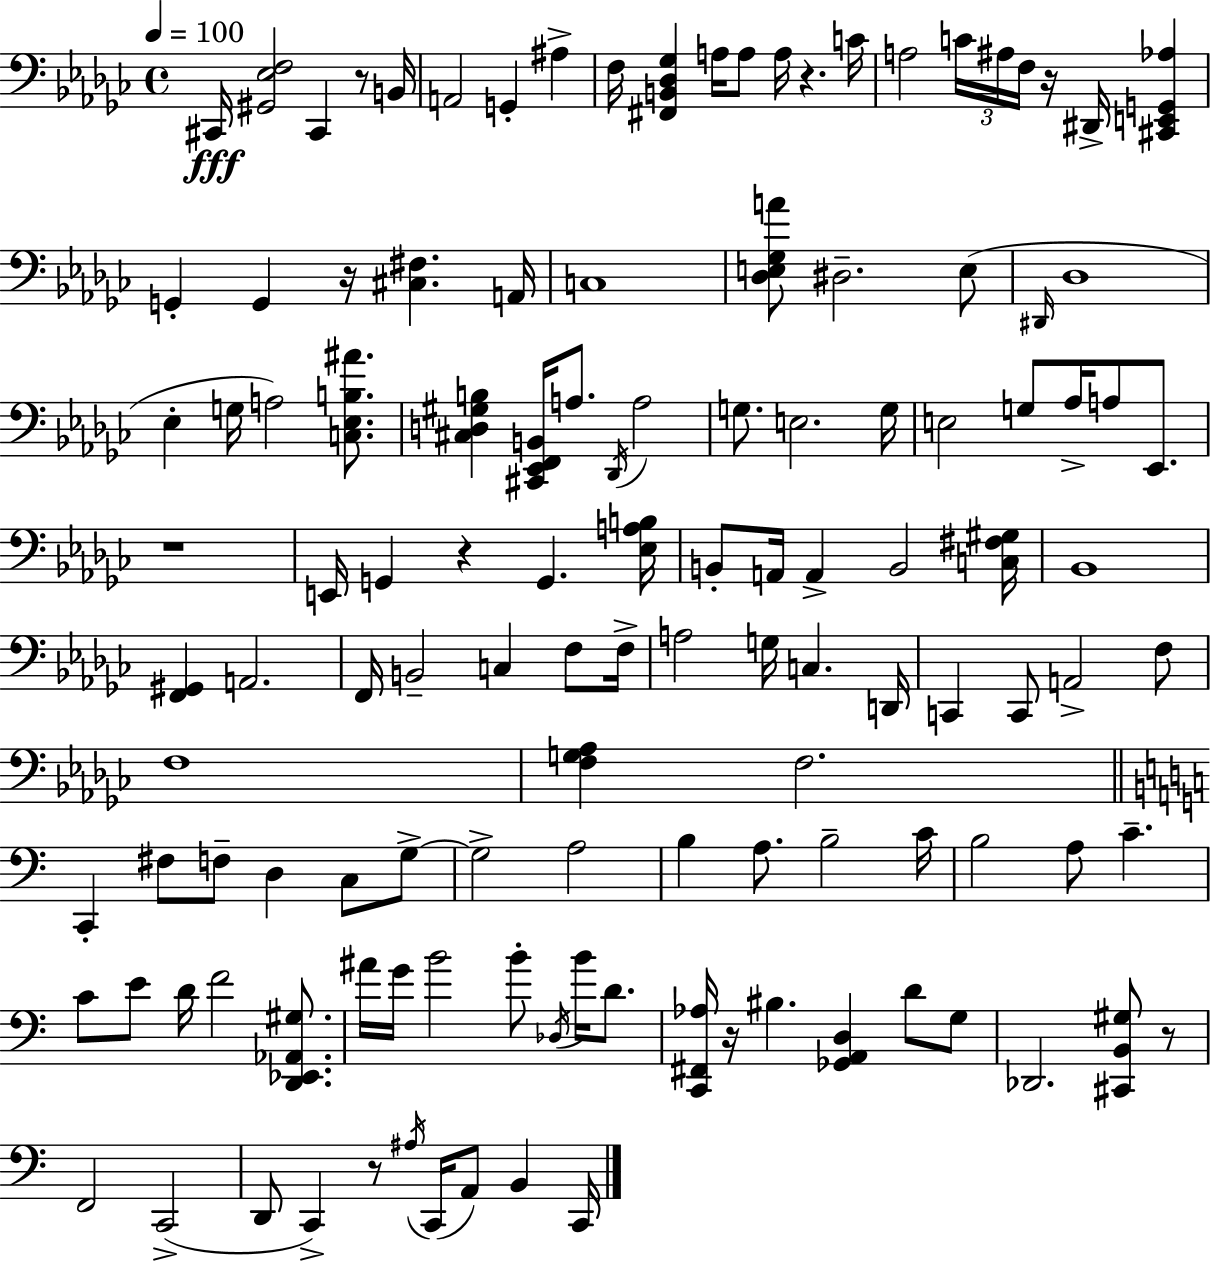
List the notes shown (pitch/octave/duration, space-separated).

C#2/s [G#2,Eb3,F3]/h C#2/q R/e B2/s A2/h G2/q A#3/q F3/s [F#2,B2,Db3,Gb3]/q A3/s A3/e A3/s R/q. C4/s A3/h 3(C4/s A#3/s F3/s) R/s D#2/s [C#2,E2,G2,Ab3]/q G2/q G2/q R/s [C#3,F#3]/q. A2/s C3/w [Db3,E3,Gb3,A4]/e D#3/h. E3/e {D#2/s} Db3/w Eb3/q G3/s A3/h [C3,Eb3,B3,A#4]/e. [C#3,D3,G#3,B3]/q [C#2,Eb2,F2,B2]/s A3/e. {Db2/s} A3/h G3/e. E3/h. G3/s E3/h G3/e Ab3/s A3/e Eb2/e. R/w E2/s G2/q R/q G2/q. [Eb3,A3,B3]/s B2/e A2/s A2/q B2/h [C3,F#3,G#3]/s Bb2/w [F2,G#2]/q A2/h. F2/s B2/h C3/q F3/e F3/s A3/h G3/s C3/q. D2/s C2/q C2/e A2/h F3/e F3/w [F3,G3,Ab3]/q F3/h. C2/q F#3/e F3/e D3/q C3/e G3/e G3/h A3/h B3/q A3/e. B3/h C4/s B3/h A3/e C4/q. C4/e E4/e D4/s F4/h [D2,Eb2,Ab2,G#3]/e. A#4/s G4/s B4/h B4/e {Db3/s} B4/s D4/e. [C2,F#2,Ab3]/s R/s B#3/q. [Gb2,A2,D3]/q D4/e G3/e Db2/h. [C#2,B2,G#3]/e R/e F2/h C2/h D2/e C2/q R/e {A#3/s} C2/s A2/e B2/q C2/s